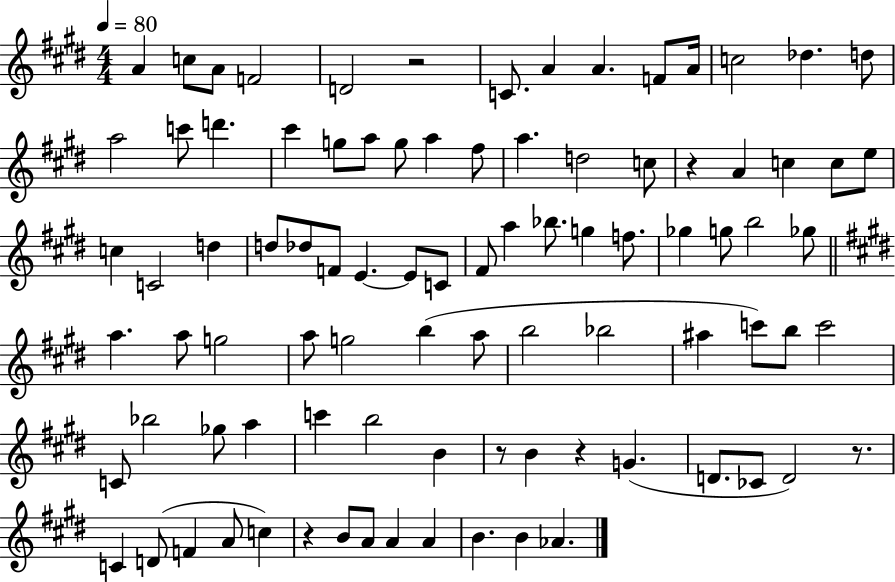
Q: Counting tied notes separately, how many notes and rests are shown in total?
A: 90